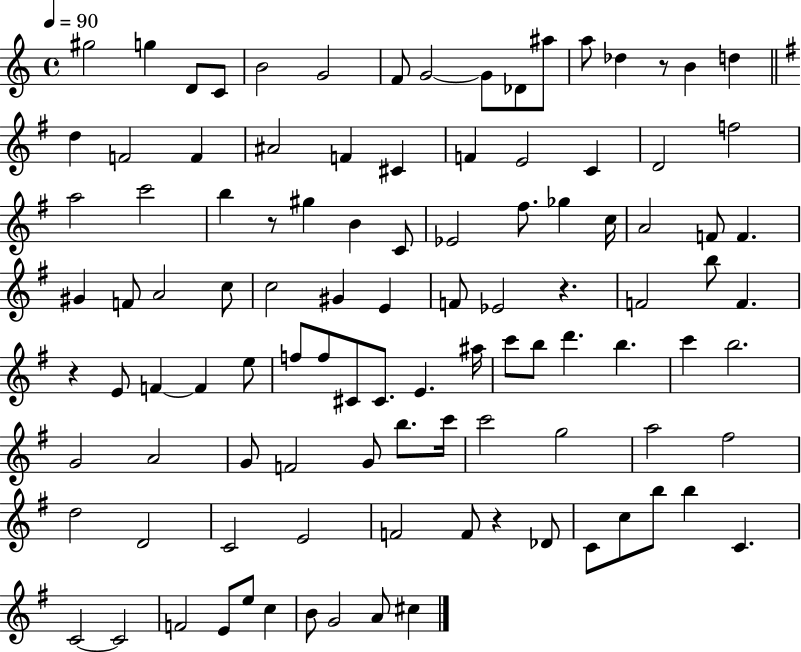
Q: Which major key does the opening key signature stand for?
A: C major